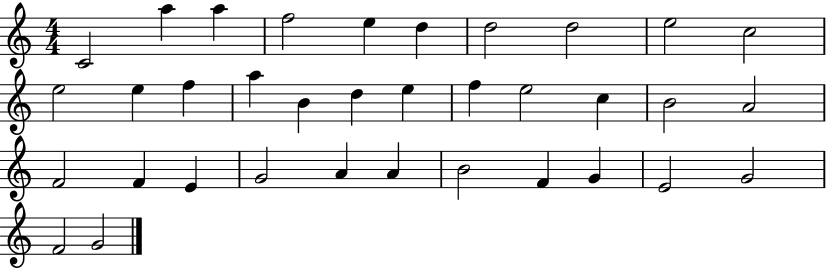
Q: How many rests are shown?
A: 0